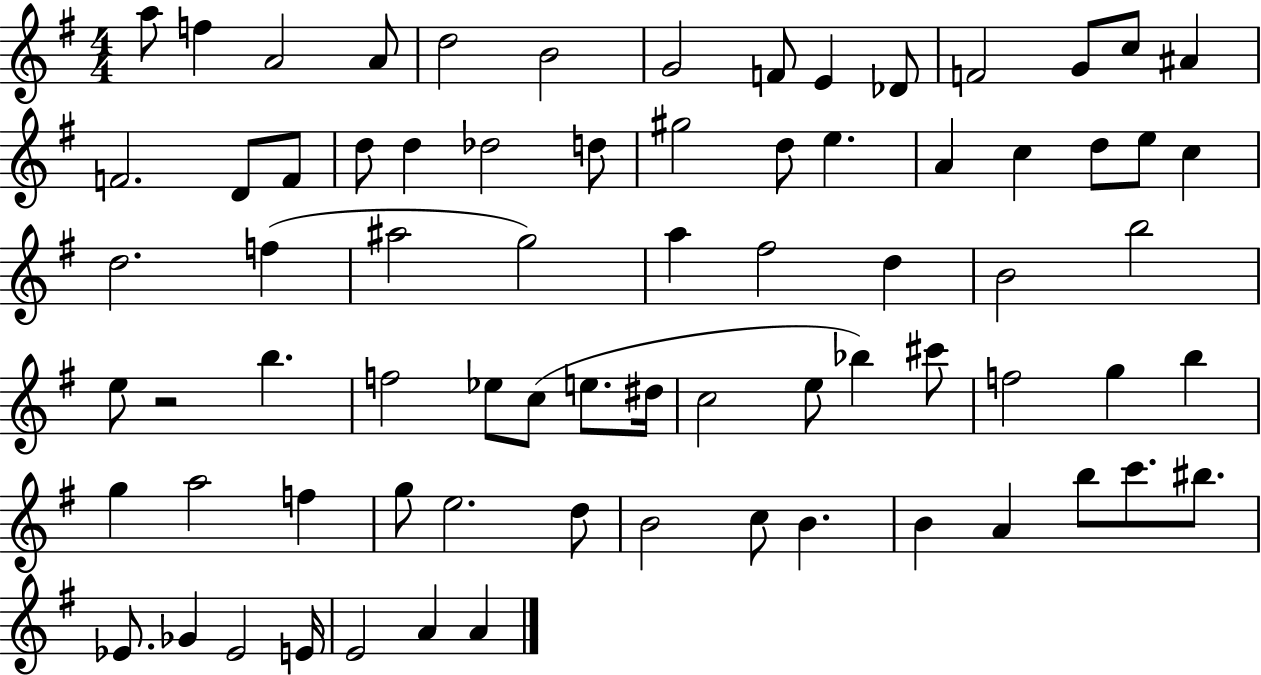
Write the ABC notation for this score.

X:1
T:
M:4/4
L:1/8
K:G
a =f2 A4 A | d4 B4 | G4 =F E2 _D | =F4 G c ^A2 |
=F6 D =F | d d2 _d4 =d | ^g4 d e3 | A2 c2 d e c2 |
d6 (=f2 | ^a4 g4) | a2 f4 d2 | B4 b4 |
e z4 b3 | =f4 _e (c =e3/2 ^d/2 | c4 e _b2) ^c' | =f4 g2 b2 |
g2 a4 =f2 | g e6 d | B4 c B3 | B2 A2 b c'3/2 ^b3/2 |
_E3/2 _G2 _E4 =E/2 | E4 A2 A2 |]